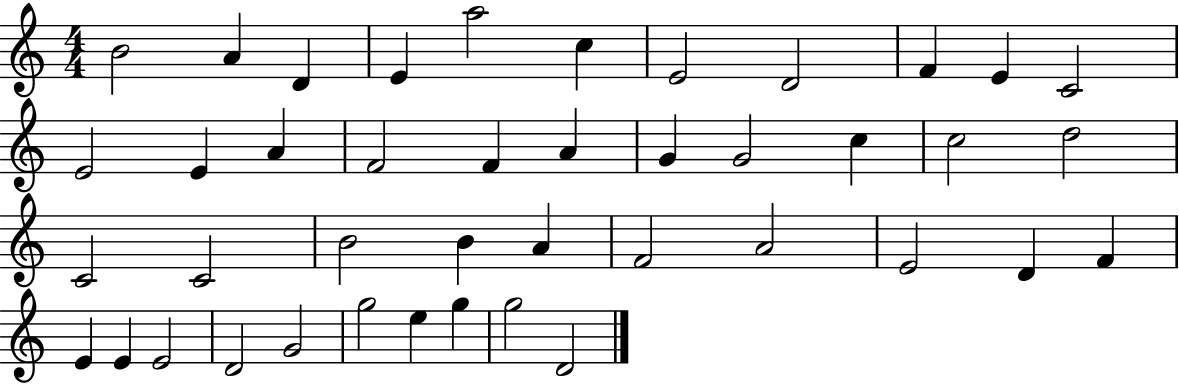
{
  \clef treble
  \numericTimeSignature
  \time 4/4
  \key c \major
  b'2 a'4 d'4 | e'4 a''2 c''4 | e'2 d'2 | f'4 e'4 c'2 | \break e'2 e'4 a'4 | f'2 f'4 a'4 | g'4 g'2 c''4 | c''2 d''2 | \break c'2 c'2 | b'2 b'4 a'4 | f'2 a'2 | e'2 d'4 f'4 | \break e'4 e'4 e'2 | d'2 g'2 | g''2 e''4 g''4 | g''2 d'2 | \break \bar "|."
}